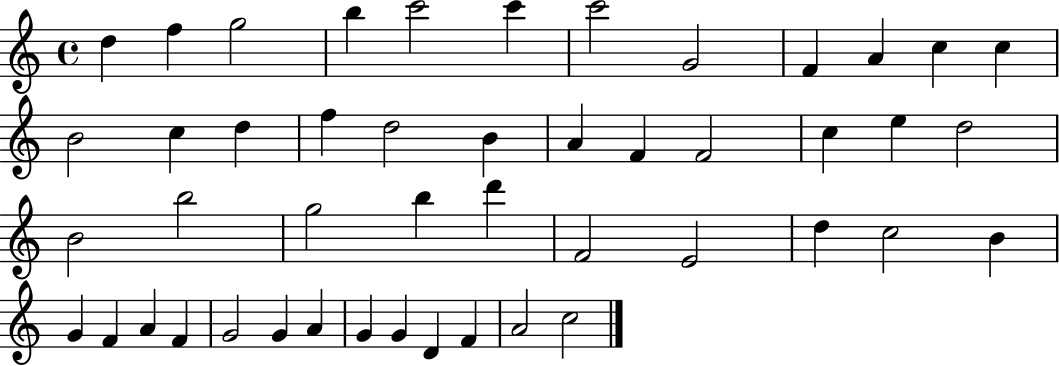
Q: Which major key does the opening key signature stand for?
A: C major